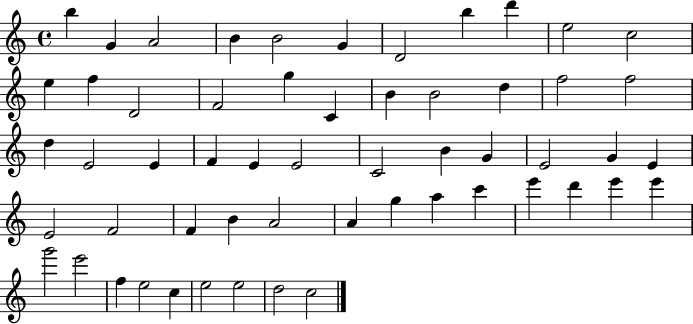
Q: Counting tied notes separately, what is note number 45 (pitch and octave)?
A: D6